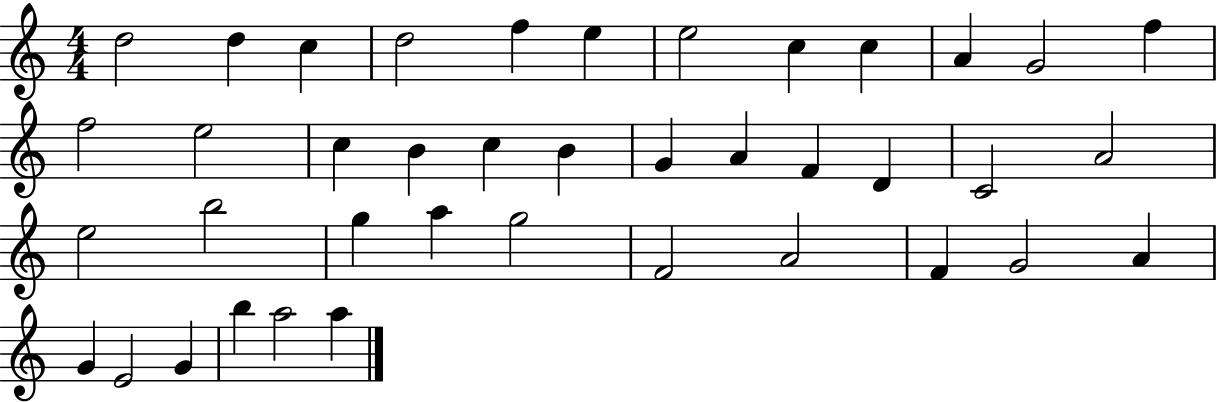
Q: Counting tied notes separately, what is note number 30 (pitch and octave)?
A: F4